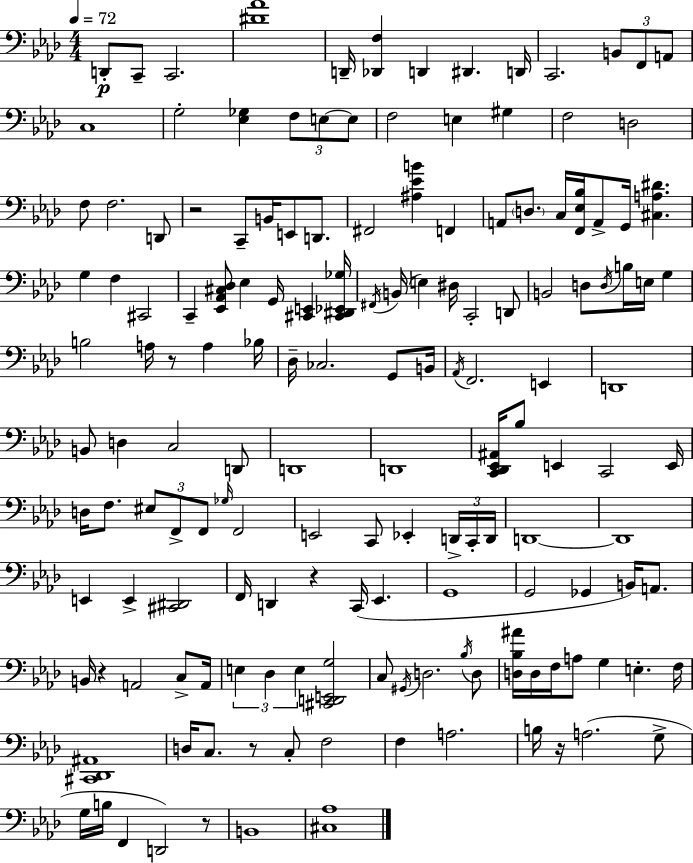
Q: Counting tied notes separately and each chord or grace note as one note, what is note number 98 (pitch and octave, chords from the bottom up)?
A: D2